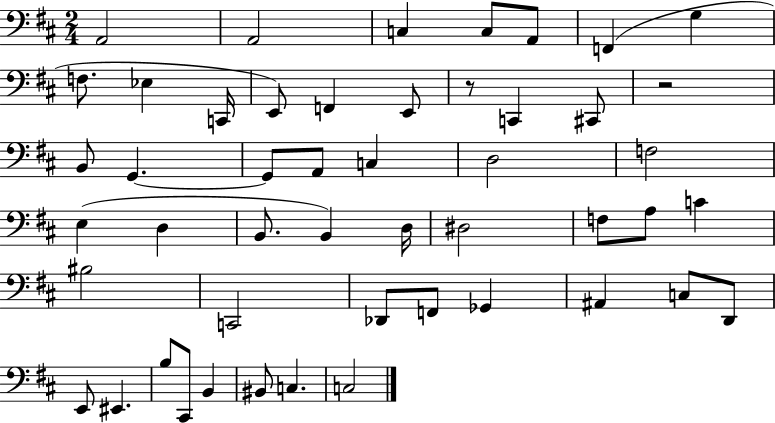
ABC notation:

X:1
T:
M:2/4
L:1/8
K:D clef=bass
A,,4 | A,,4 | =C,2 =C, A,, | (=F,,2 G,2 |
=F,3/2 _E,2 =C,,/2 | E,,) =F,,2 E,, | z =C,,2 ^C,, | z4 |
B,, G,,3- | G,, A,, =C,2 | D,4 | =F,4 |
(E,2 D,2 | B,,3/2 B,,2) D,/2 | ^D,4 | =F, A, =C2 |
^B,4 | =C,,4 | _D,, =F,, _G,,2 | ^A,,2 =C, D,, |
E,, ^E,,3 | B, C,, B,,2 | ^B,, =C,3 | =C,4 |]